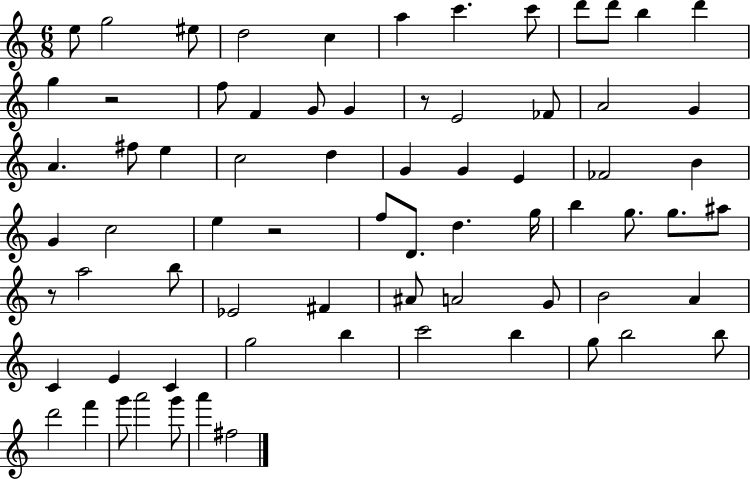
X:1
T:
M:6/8
L:1/8
K:C
e g4 ^e | d4 c2 | a2 c'3 c' | d' d' b2 d'2 |
g2 z4 | f F2 G G2 | z E4 _F | A4 G2 |
A3 ^f e2 | c4 d2 | G2 G2 E2 | _F4 B2 |
G2 c4 | e2 z4 | f D3/2 d3 g/2 | b2 g3/2 g3/2 ^a |
z a4 b | _E4 ^F2 | ^A =A4 G | B4 A2 |
C2 E2 C2 | g4 b2 | c'4 b2 | g b4 b |
d'4 f'2 | g' a'4 g' | a'2 ^f4 |]